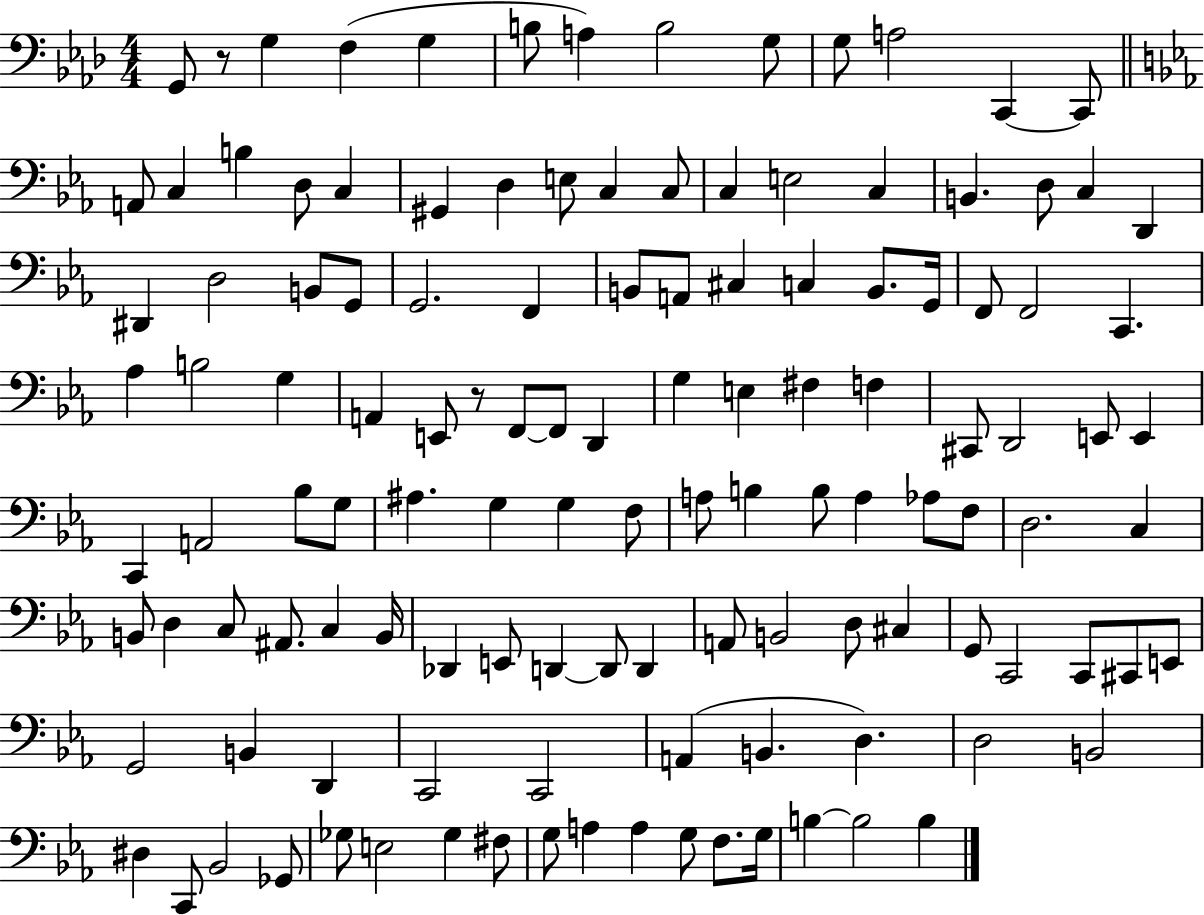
G2/e R/e G3/q F3/q G3/q B3/e A3/q B3/h G3/e G3/e A3/h C2/q C2/e A2/e C3/q B3/q D3/e C3/q G#2/q D3/q E3/e C3/q C3/e C3/q E3/h C3/q B2/q. D3/e C3/q D2/q D#2/q D3/h B2/e G2/e G2/h. F2/q B2/e A2/e C#3/q C3/q B2/e. G2/s F2/e F2/h C2/q. Ab3/q B3/h G3/q A2/q E2/e R/e F2/e F2/e D2/q G3/q E3/q F#3/q F3/q C#2/e D2/h E2/e E2/q C2/q A2/h Bb3/e G3/e A#3/q. G3/q G3/q F3/e A3/e B3/q B3/e A3/q Ab3/e F3/e D3/h. C3/q B2/e D3/q C3/e A#2/e. C3/q B2/s Db2/q E2/e D2/q D2/e D2/q A2/e B2/h D3/e C#3/q G2/e C2/h C2/e C#2/e E2/e G2/h B2/q D2/q C2/h C2/h A2/q B2/q. D3/q. D3/h B2/h D#3/q C2/e Bb2/h Gb2/e Gb3/e E3/h Gb3/q F#3/e G3/e A3/q A3/q G3/e F3/e. G3/s B3/q B3/h B3/q